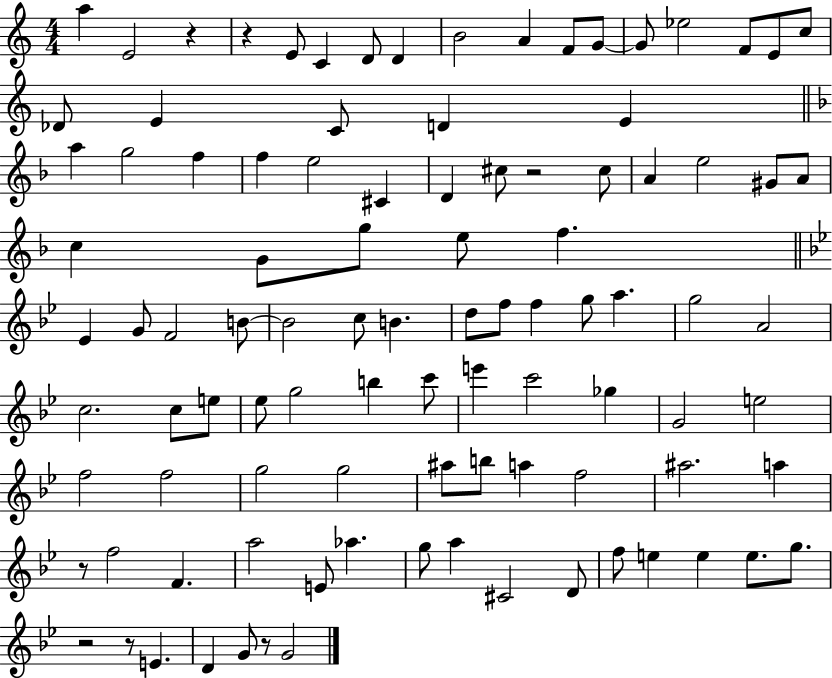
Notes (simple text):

A5/q E4/h R/q R/q E4/e C4/q D4/e D4/q B4/h A4/q F4/e G4/e G4/e Eb5/h F4/e E4/e C5/e Db4/e E4/q C4/e D4/q E4/q A5/q G5/h F5/q F5/q E5/h C#4/q D4/q C#5/e R/h C#5/e A4/q E5/h G#4/e A4/e C5/q G4/e G5/e E5/e F5/q. Eb4/q G4/e F4/h B4/e B4/h C5/e B4/q. D5/e F5/e F5/q G5/e A5/q. G5/h A4/h C5/h. C5/e E5/e Eb5/e G5/h B5/q C6/e E6/q C6/h Gb5/q G4/h E5/h F5/h F5/h G5/h G5/h A#5/e B5/e A5/q F5/h A#5/h. A5/q R/e F5/h F4/q. A5/h E4/e Ab5/q. G5/e A5/q C#4/h D4/e F5/e E5/q E5/q E5/e. G5/e. R/h R/e E4/q. D4/q G4/e R/e G4/h